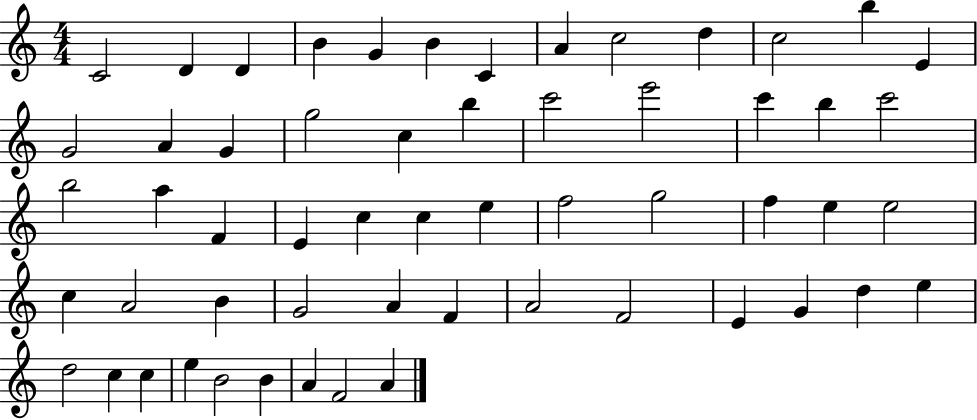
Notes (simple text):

C4/h D4/q D4/q B4/q G4/q B4/q C4/q A4/q C5/h D5/q C5/h B5/q E4/q G4/h A4/q G4/q G5/h C5/q B5/q C6/h E6/h C6/q B5/q C6/h B5/h A5/q F4/q E4/q C5/q C5/q E5/q F5/h G5/h F5/q E5/q E5/h C5/q A4/h B4/q G4/h A4/q F4/q A4/h F4/h E4/q G4/q D5/q E5/q D5/h C5/q C5/q E5/q B4/h B4/q A4/q F4/h A4/q